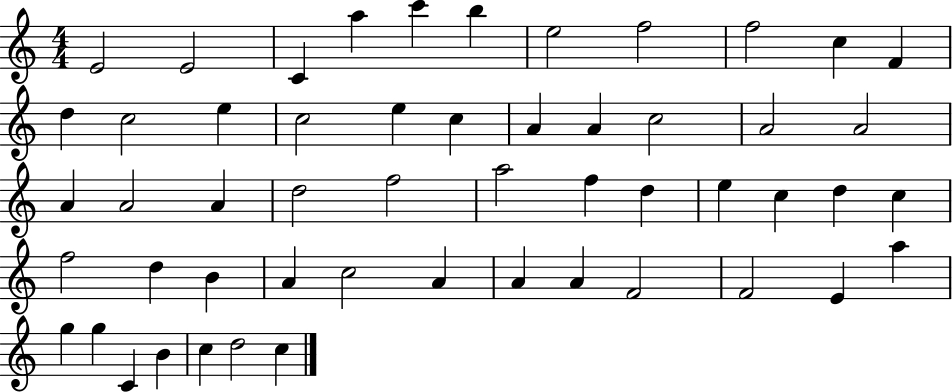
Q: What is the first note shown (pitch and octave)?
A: E4